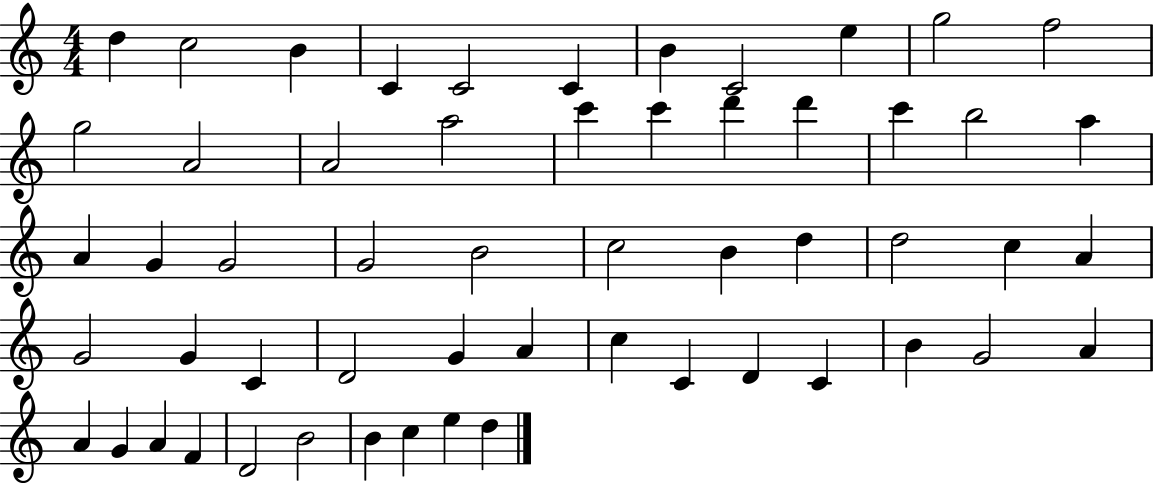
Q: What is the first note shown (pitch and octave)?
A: D5